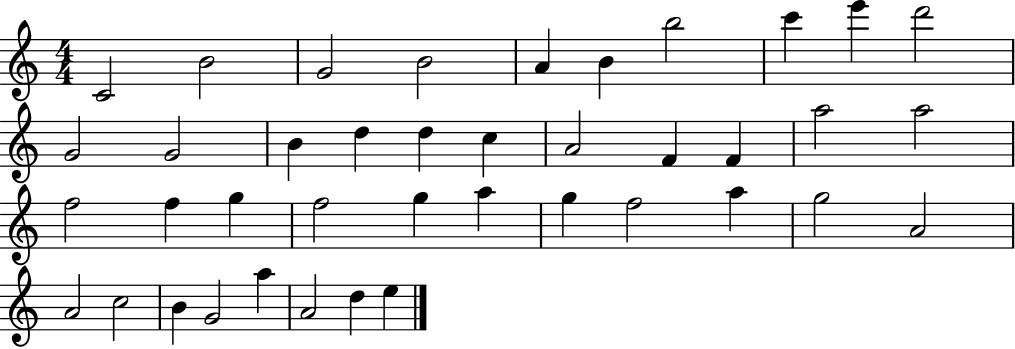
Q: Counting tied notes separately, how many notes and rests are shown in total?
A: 40